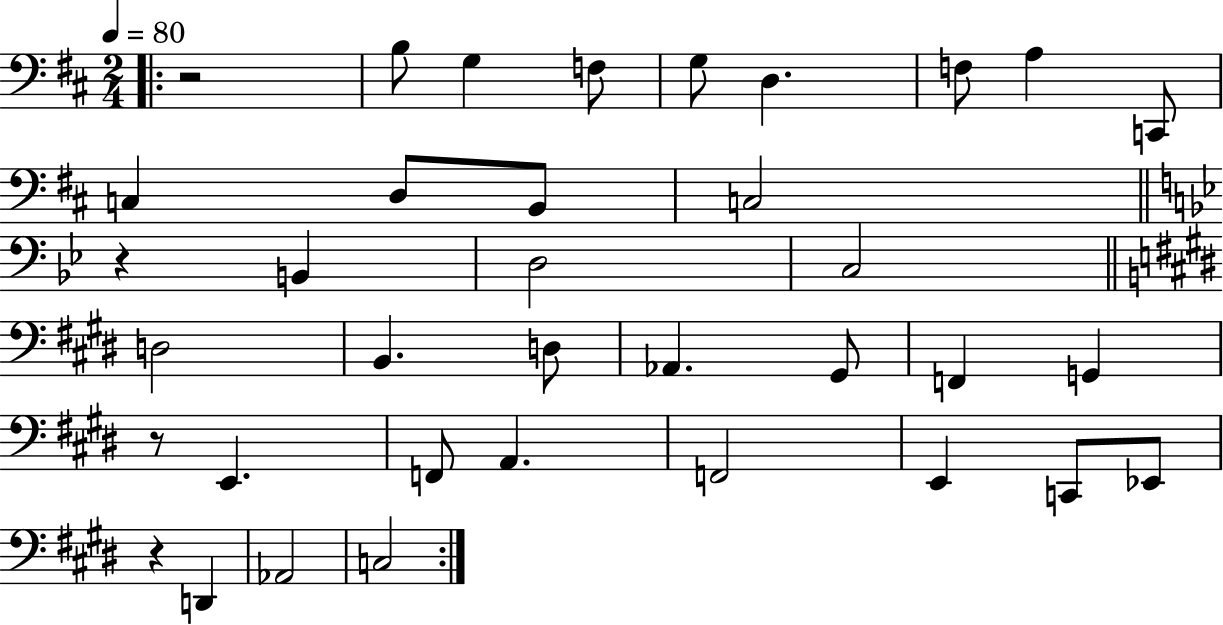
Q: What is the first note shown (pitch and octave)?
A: B3